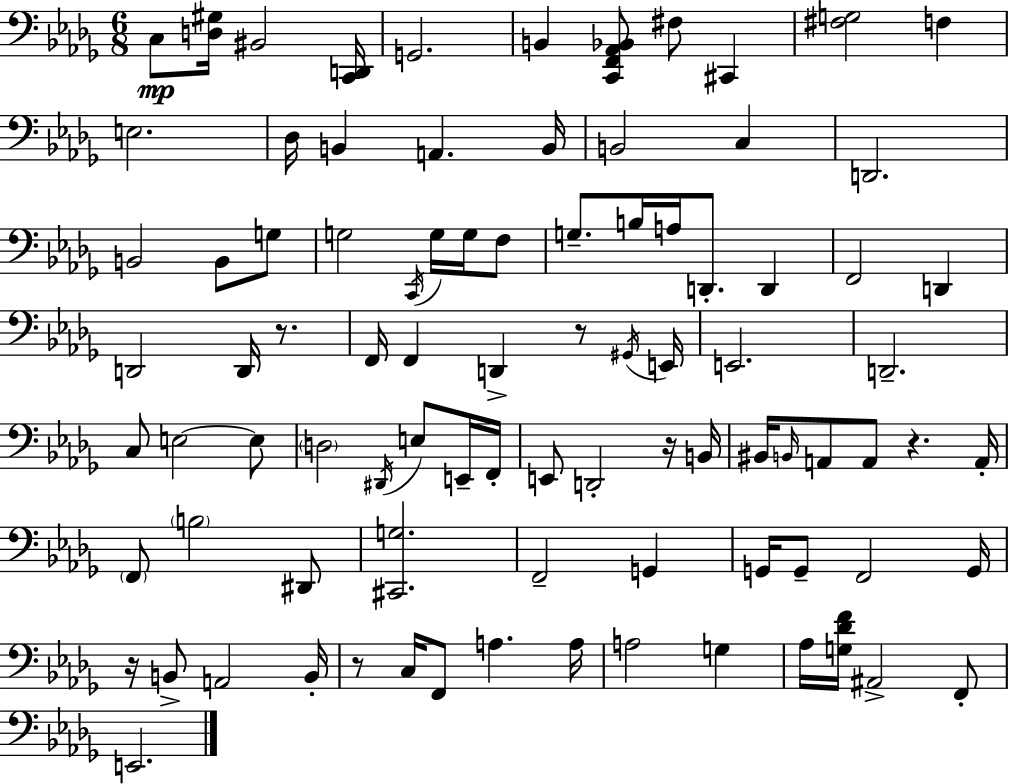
X:1
T:
M:6/8
L:1/8
K:Bbm clef=bass
!mp!C, [=D,^G,]/2 ^B,,4 [C,,=D,,]/2 | =G,,6 | =B,,2 [C,,F,,A,,_B,,] ^F, ^C,,2 | [^F,=G,]4 =F,2 |
=E,6 | D,/2 =B,,2 =A,,3 =B,,/2 | =B,,4 C,2 | =D,,6 |
=B,,4 =B,, =G, | =G,4 {/C,,/2} =G,/2 =G,/2 F, | !tenuto!=G,3/2 =B,/2 =A,/2 .=D,,3/2 =D,,2 | F,,4 =D,,2 |
=D,,4 =D,,/2 z3/2 | F,,/2 F,,2 !accent!=D,,2 z {/^G,,/2} =E,,/2 | =E,,6 | !tenuto!=D,,6 |
C, =E,4- =E, | =D,4 {/^D,,/2} =E, !tenuto!=E,,/2 .F,,/2 | =E,, .=D,,4 z/2 =B,,/2 | ^B,,/2 {=B,,/2} =A,, =A,, z3 .=A,,/2 |
F,, =B,4 ^D,, | [^C,,=G,]6 | !tenuto!F,,4 =G,,2 | =G,,/2 !tenuto!=G,, F,,4 =G,,/2 |
z/2 !accent!=B,, =A,,4 .=B,,/2 | z C,/2 F,, =A,3 =A,/2 | =A,4 =G,2 | A,/2 [=G,DF]/2 !accent!^A,,4 .F,, |
=E,,6 |]